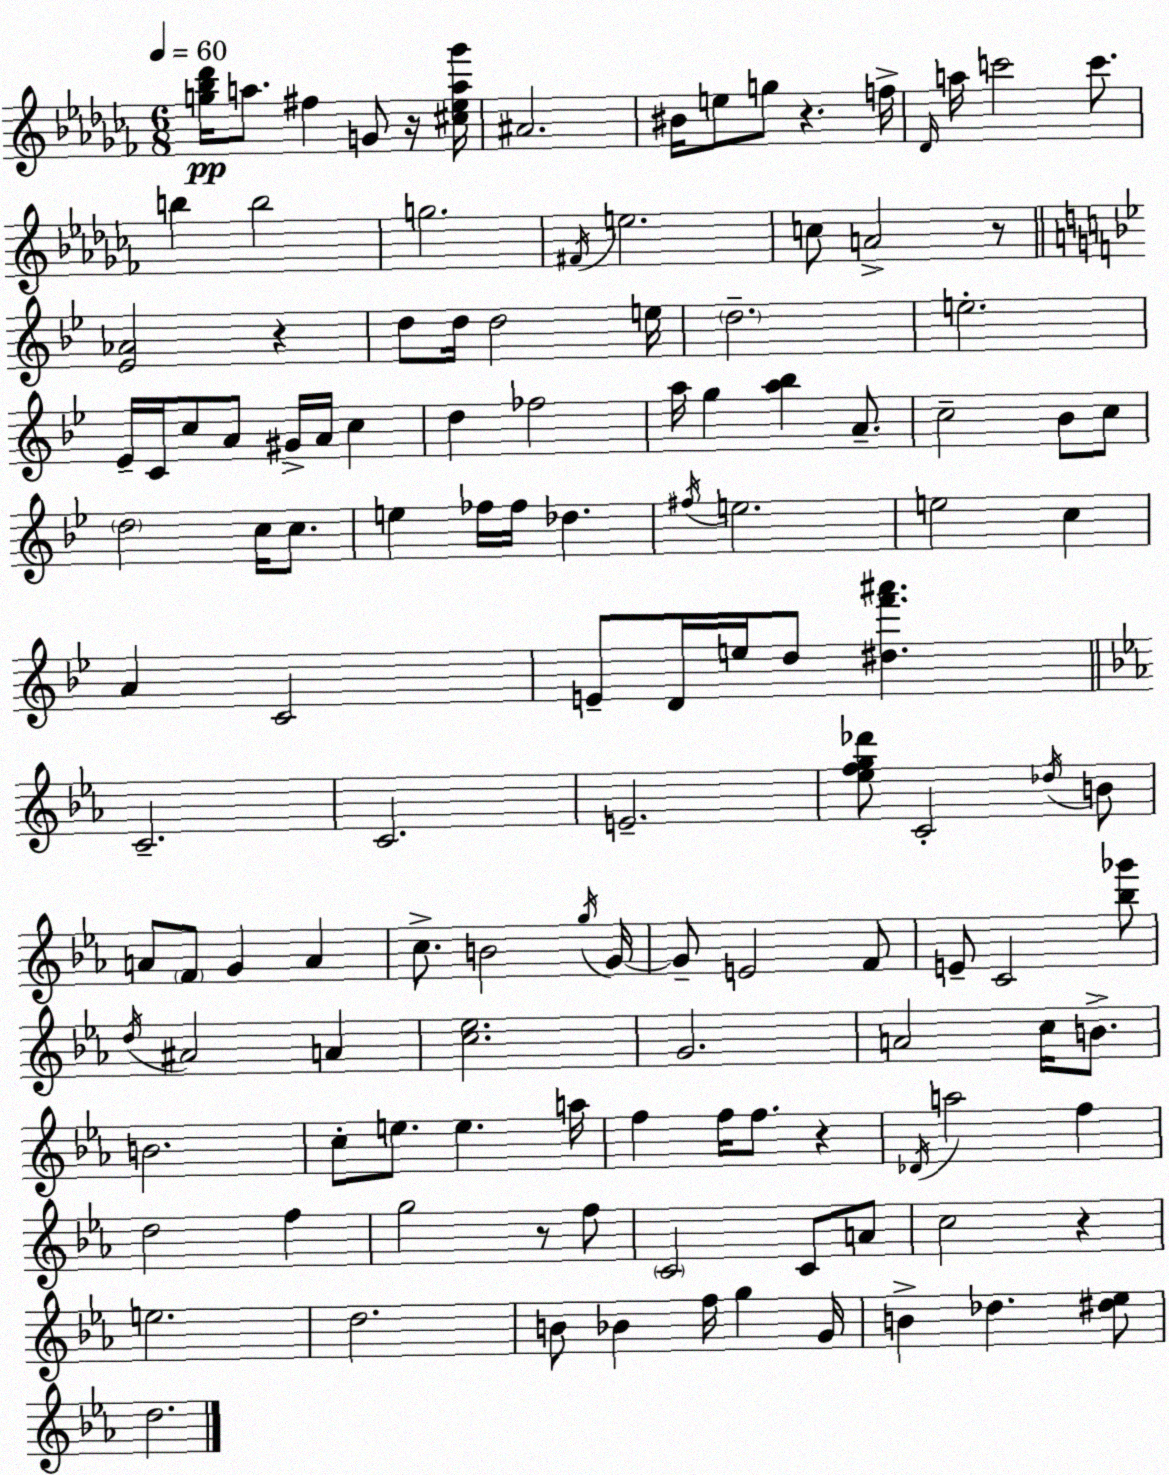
X:1
T:
M:6/8
L:1/8
Q:1/4=60
K:Abm
!pp![=gbd']/2 =a3/2 ^f2 =G z/2 [^ce=a_g']/2 | ^A6 | ^B/2 =e =g z3 !accent!=f/2 | {D/2} =a/2 =c'4 =c'3/2 |
=b2 =b4 | =g6 | {/^F/2} =e6 | =c !accent!=A4 z ||
K:Gm
[E_A]4 z2 | d d/2 d4 =e/2 | !tenuto!d6 | .=e6 |
!tenuto!E/2 C/2 c A !accent!^G/2 A/2 c2 | d2 _f4 | a/2 g2 [ab]2 !tenuto!A3/2 | !tenuto!c4 B c |
d4 c/2 c3/2 | =e2 _f/2 _f/2 _d3 | {/^f/2} =e6 | =e4 c2 |
A2 C4 | !tenuto!=E D/2 =e/2 d [^df'^a']3 ||
K:Eb
!tenuto!C6 | C6 | !tenuto!=E6 | [efg_d'] .C4 {/_d/2} =B |
=A F G2 =A2 | !accent!c3/2 =B4 {/g/2} G/2- | !tenuto!G =E4 F | !tenuto!=E C4 [b_g'] |
{/d/2} ^A4 =A2 | [ce]6 | G6 | =A4 c/2 !accent!=B3/2 |
=B6 | .c =e3/2 =e3 =a/2 | f2 f/2 f3/2 z2 | {/_D/2} =a4 f2 |
d4 f2 | g4 z f | C4 C =A | c4 z2 |
=e6 | d6 | =B _B2 f/2 g2 G/2 | !accent!=B2 _d3 [^de] |
d6 |]